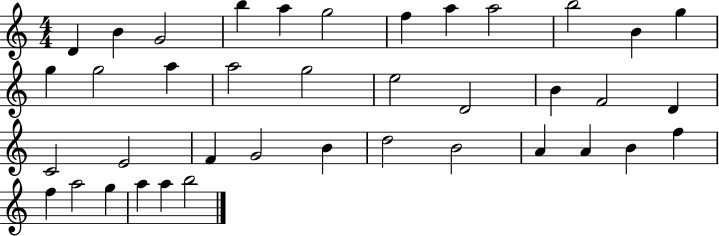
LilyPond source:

{
  \clef treble
  \numericTimeSignature
  \time 4/4
  \key c \major
  d'4 b'4 g'2 | b''4 a''4 g''2 | f''4 a''4 a''2 | b''2 b'4 g''4 | \break g''4 g''2 a''4 | a''2 g''2 | e''2 d'2 | b'4 f'2 d'4 | \break c'2 e'2 | f'4 g'2 b'4 | d''2 b'2 | a'4 a'4 b'4 f''4 | \break f''4 a''2 g''4 | a''4 a''4 b''2 | \bar "|."
}